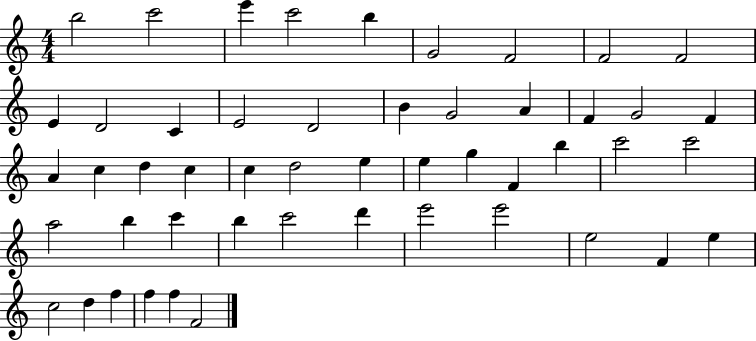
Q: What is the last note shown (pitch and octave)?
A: F4